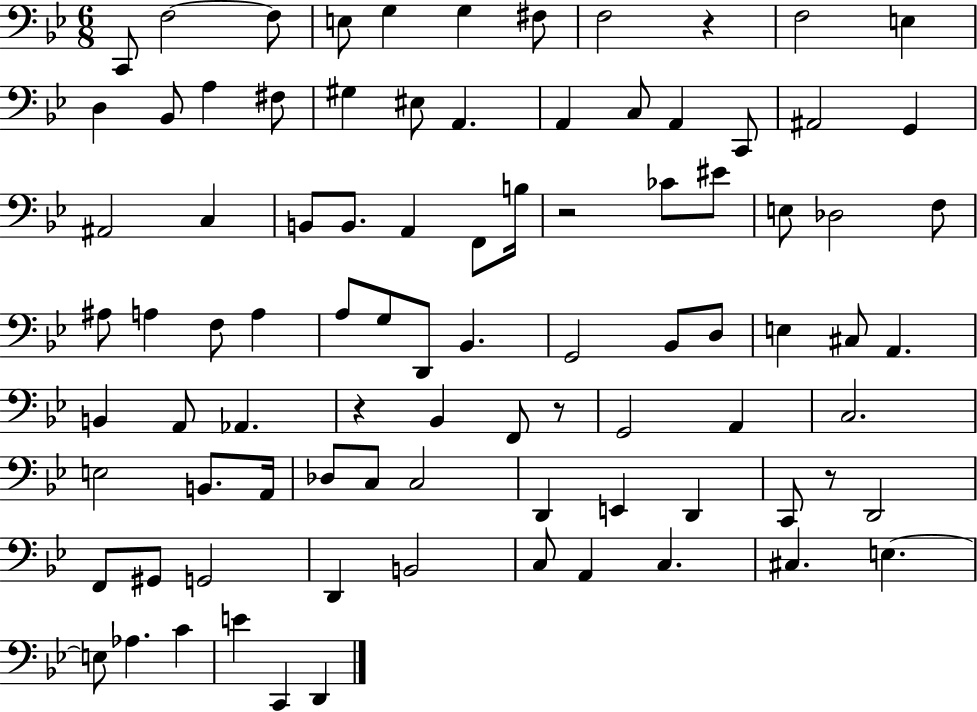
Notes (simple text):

C2/e F3/h F3/e E3/e G3/q G3/q F#3/e F3/h R/q F3/h E3/q D3/q Bb2/e A3/q F#3/e G#3/q E#3/e A2/q. A2/q C3/e A2/q C2/e A#2/h G2/q A#2/h C3/q B2/e B2/e. A2/q F2/e B3/s R/h Cb4/e E#4/e E3/e Db3/h F3/e A#3/e A3/q F3/e A3/q A3/e G3/e D2/e Bb2/q. G2/h Bb2/e D3/e E3/q C#3/e A2/q. B2/q A2/e Ab2/q. R/q Bb2/q F2/e R/e G2/h A2/q C3/h. E3/h B2/e. A2/s Db3/e C3/e C3/h D2/q E2/q D2/q C2/e R/e D2/h F2/e G#2/e G2/h D2/q B2/h C3/e A2/q C3/q. C#3/q. E3/q. E3/e Ab3/q. C4/q E4/q C2/q D2/q